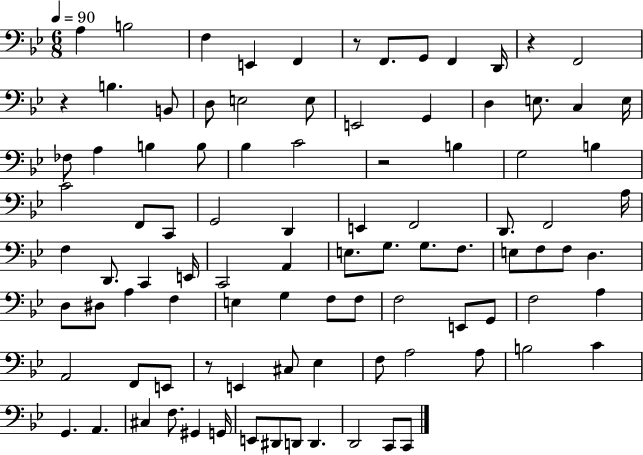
A3/q B3/h F3/q E2/q F2/q R/e F2/e. G2/e F2/q D2/s R/q F2/h R/q B3/q. B2/e D3/e E3/h E3/e E2/h G2/q D3/q E3/e. C3/q E3/s Fb3/e A3/q B3/q B3/e Bb3/q C4/h R/h B3/q G3/h B3/q C4/h F2/e C2/e G2/h D2/q E2/q F2/h D2/e. F2/h A3/s F3/q D2/e. C2/q E2/s C2/h A2/q E3/e. G3/e. G3/e. F3/e. E3/e F3/e F3/e D3/q. D3/e D#3/e A3/q F3/q E3/q G3/q F3/e F3/e F3/h E2/e G2/e F3/h A3/q A2/h F2/e E2/e R/e E2/q C#3/e Eb3/q F3/e A3/h A3/e B3/h C4/q G2/q. A2/q. C#3/q F3/e. G#2/q G2/s E2/e D#2/e D2/e D2/q. D2/h C2/e C2/e